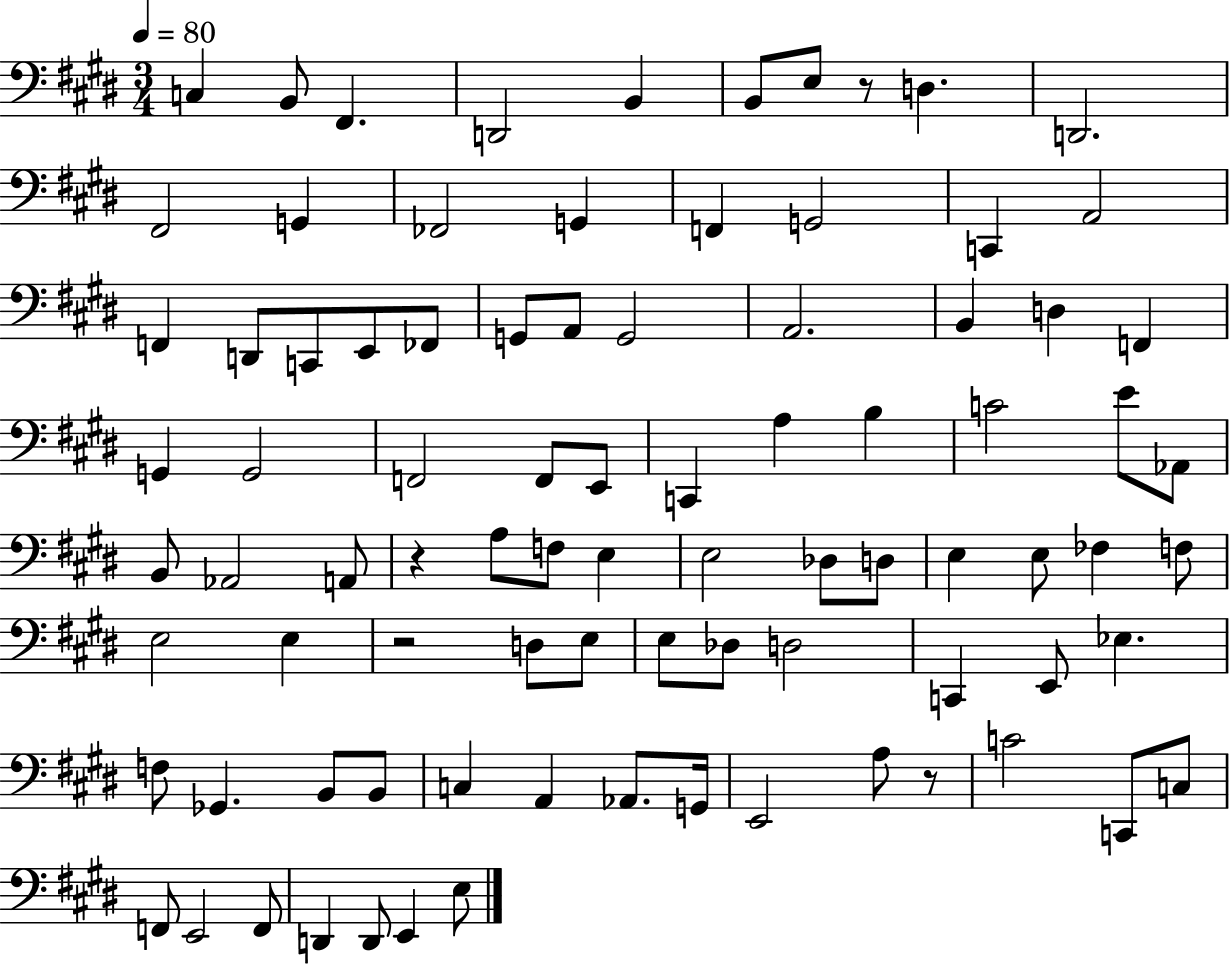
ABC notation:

X:1
T:
M:3/4
L:1/8
Q:1/4=80
K:E clef=bass
=C,2 B,, F,,3 | =D,,4 B,,2 | B,, E, z =D,3 | =D,,6 |
F,,4 =G,,2 | _F,,4 =G,,2 | =F,,2 =G,,4 | =C,,2 A,,4 |
=F,,2 =D,, =C,, E,, _F,, | =G,, A,, =G,,4 | A,,6 | B,,2 =D,2 =F,,2 |
=G,,2 =G,,4 | =F,,4 =F,, E,, | =C,,2 A,2 B,2 | =C4 E _A,, |
B,, _A,,4 =A,, | z2 A, =F, E,2 | E,4 _D, =D, | E,2 E, _F,2 =F, |
E,4 E,2 | z4 =D, E, | E, _D, =D,4 | =C,,2 E,, _E,3 |
=F, _G,,3 B,, B,, | =C,2 A,,2 _A,,3/2 =G,,/2 | E,,4 A, z | =C4 =C,, =C, |
=F,, E,,4 =F,, | =D,,2 =D,, E,,2 E, |]